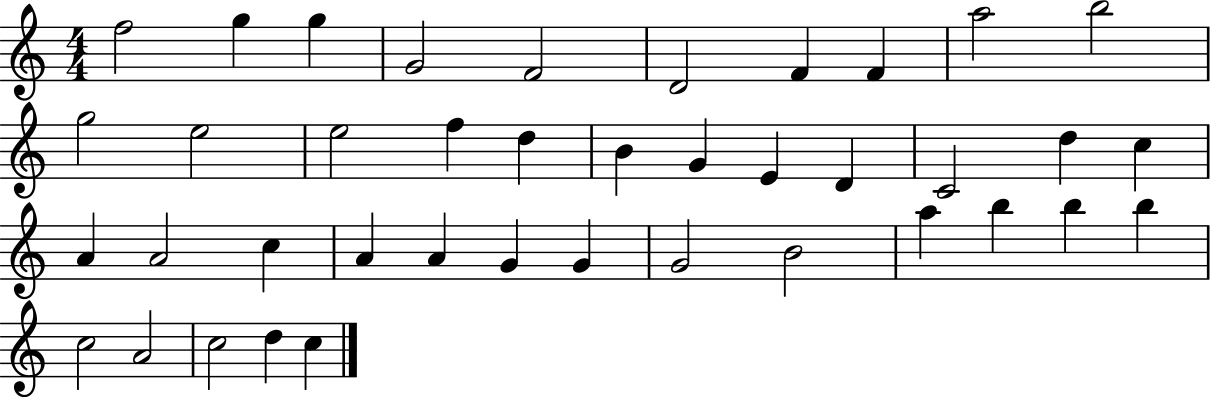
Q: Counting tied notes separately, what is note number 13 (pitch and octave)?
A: E5